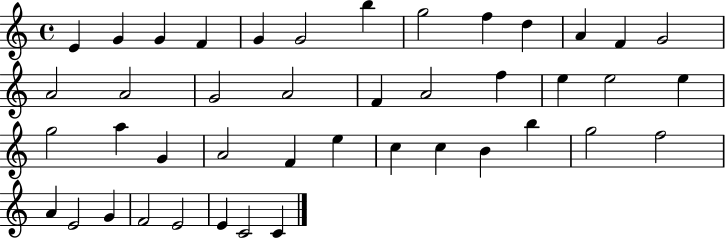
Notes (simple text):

E4/q G4/q G4/q F4/q G4/q G4/h B5/q G5/h F5/q D5/q A4/q F4/q G4/h A4/h A4/h G4/h A4/h F4/q A4/h F5/q E5/q E5/h E5/q G5/h A5/q G4/q A4/h F4/q E5/q C5/q C5/q B4/q B5/q G5/h F5/h A4/q E4/h G4/q F4/h E4/h E4/q C4/h C4/q